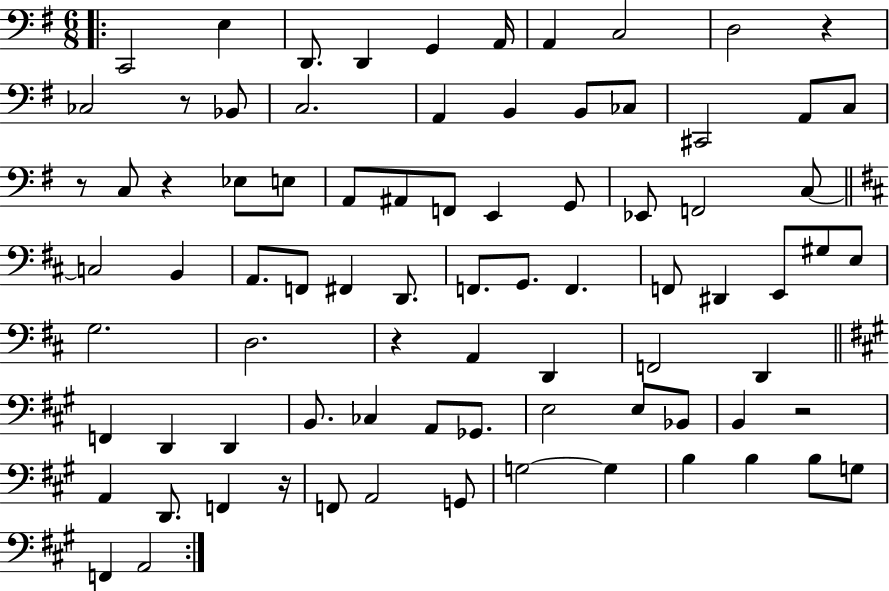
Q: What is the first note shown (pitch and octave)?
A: C2